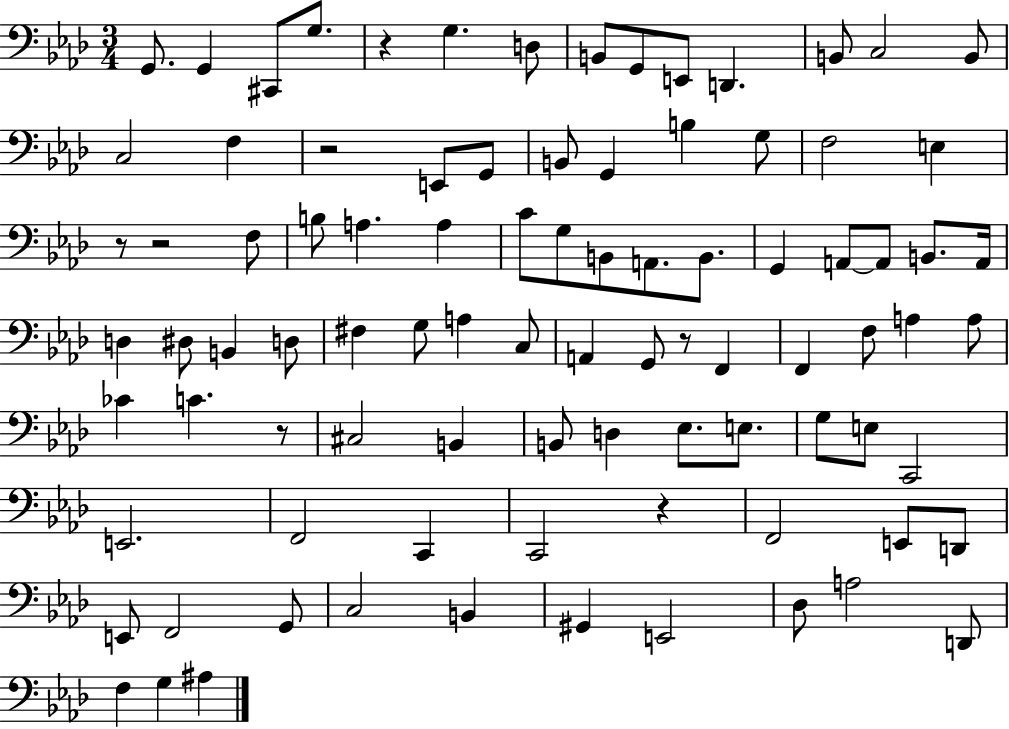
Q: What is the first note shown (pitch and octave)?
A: G2